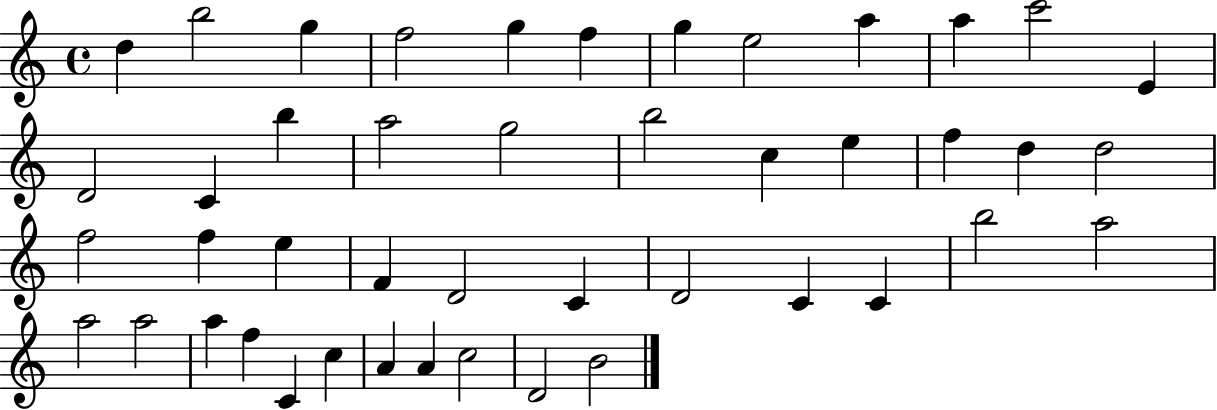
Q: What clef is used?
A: treble